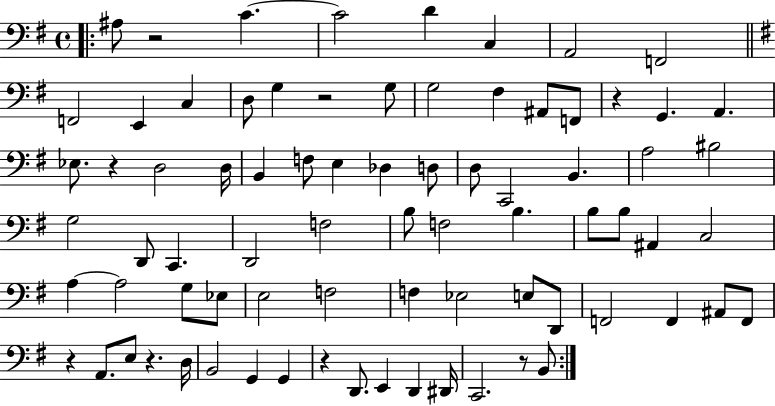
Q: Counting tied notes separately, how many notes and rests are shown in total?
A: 78